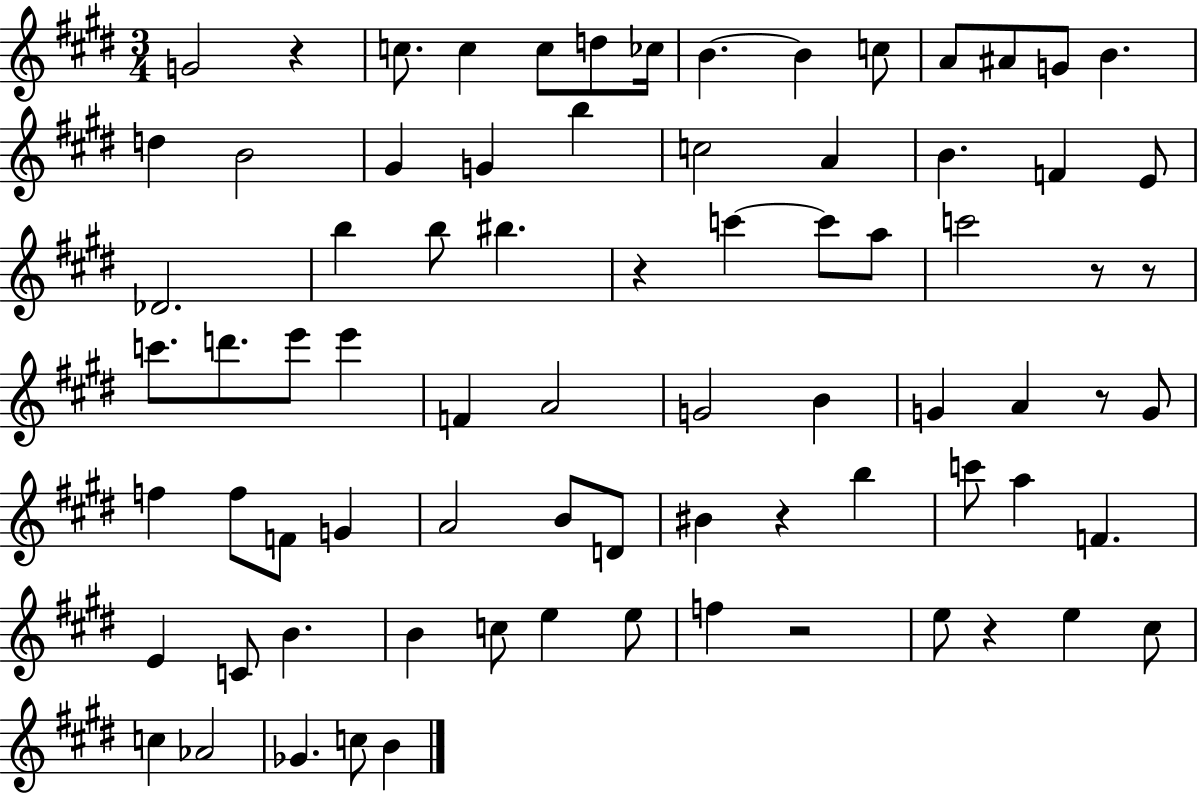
{
  \clef treble
  \numericTimeSignature
  \time 3/4
  \key e \major
  g'2 r4 | c''8. c''4 c''8 d''8 ces''16 | b'4.~ b'4 c''8 | a'8 ais'8 g'8 b'4. | \break d''4 b'2 | gis'4 g'4 b''4 | c''2 a'4 | b'4. f'4 e'8 | \break des'2. | b''4 b''8 bis''4. | r4 c'''4~ c'''8 a''8 | c'''2 r8 r8 | \break c'''8. d'''8. e'''8 e'''4 | f'4 a'2 | g'2 b'4 | g'4 a'4 r8 g'8 | \break f''4 f''8 f'8 g'4 | a'2 b'8 d'8 | bis'4 r4 b''4 | c'''8 a''4 f'4. | \break e'4 c'8 b'4. | b'4 c''8 e''4 e''8 | f''4 r2 | e''8 r4 e''4 cis''8 | \break c''4 aes'2 | ges'4. c''8 b'4 | \bar "|."
}